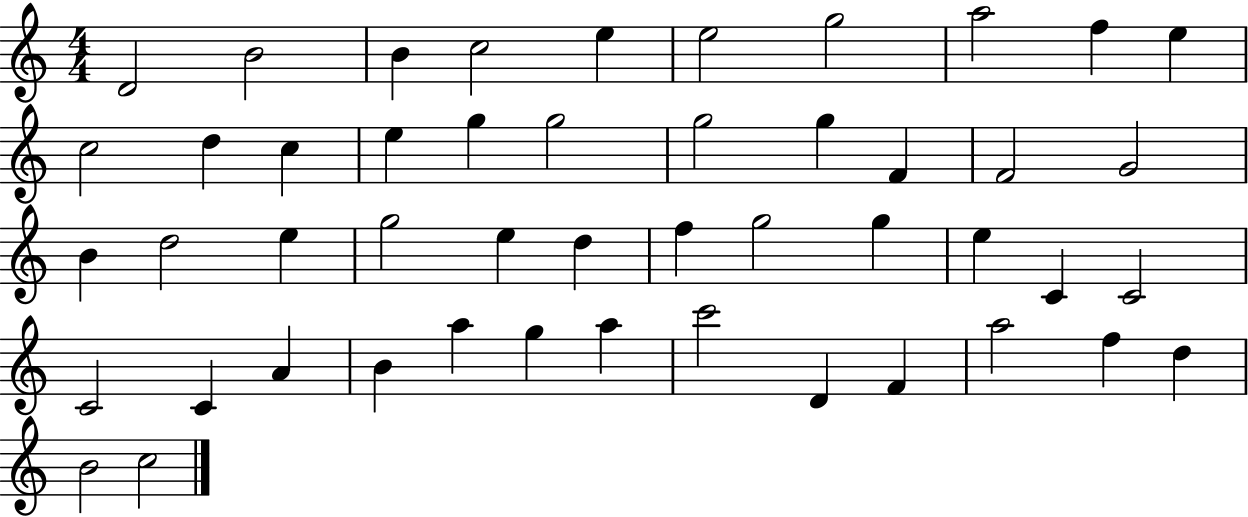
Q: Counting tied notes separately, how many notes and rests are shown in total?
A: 48